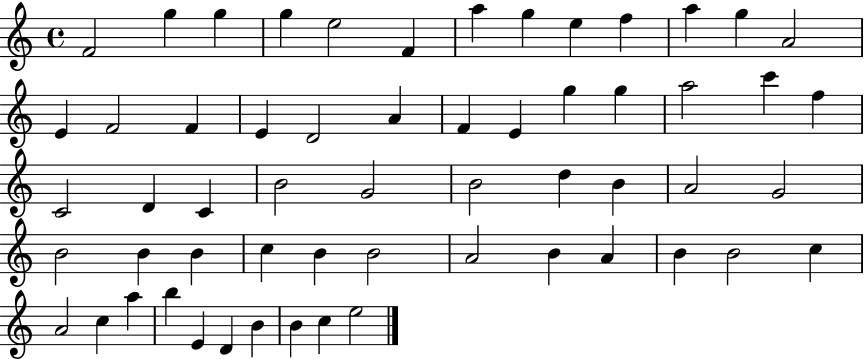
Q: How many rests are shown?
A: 0